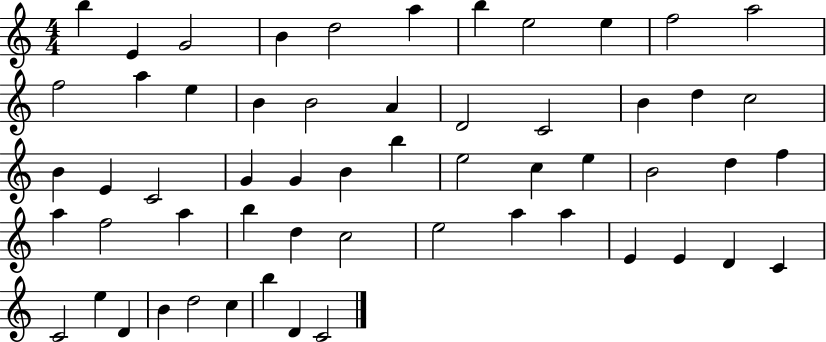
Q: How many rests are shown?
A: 0